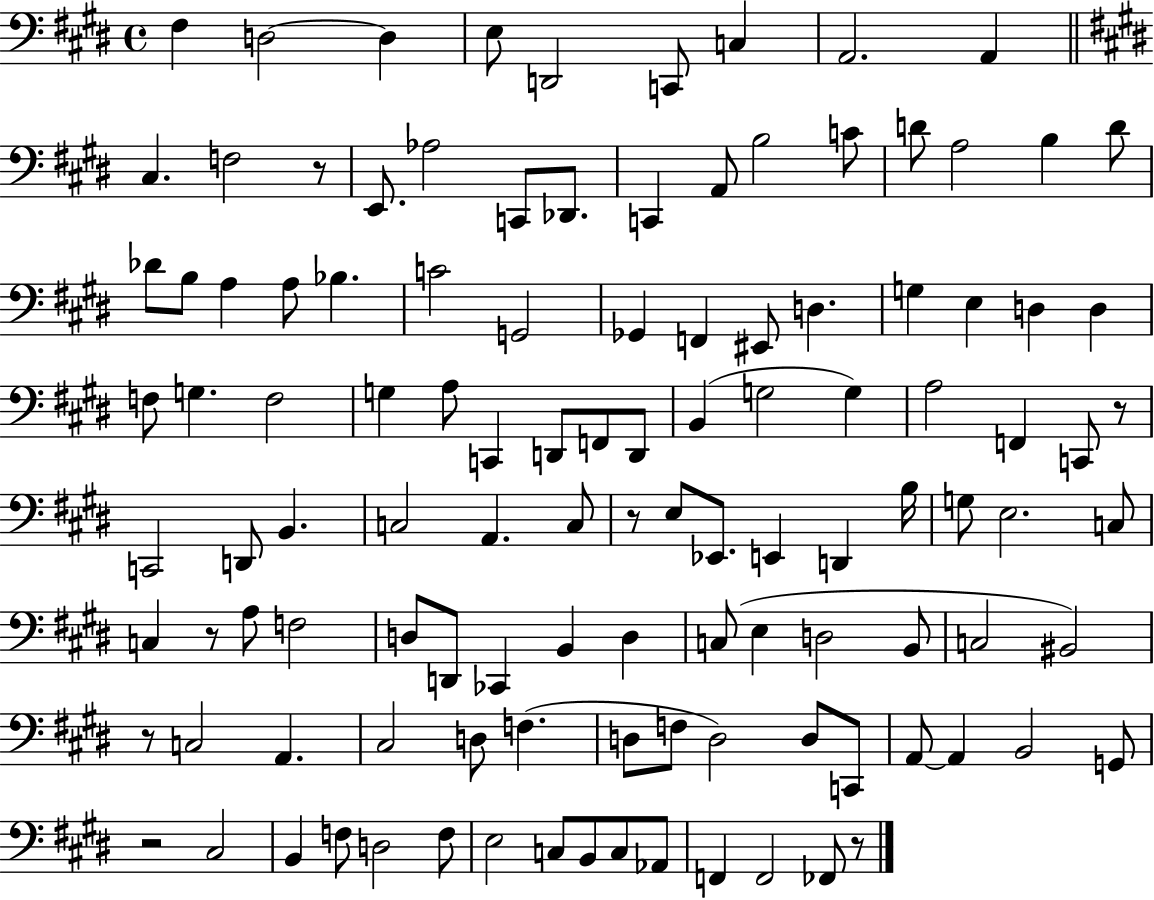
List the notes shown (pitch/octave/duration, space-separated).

F#3/q D3/h D3/q E3/e D2/h C2/e C3/q A2/h. A2/q C#3/q. F3/h R/e E2/e. Ab3/h C2/e Db2/e. C2/q A2/e B3/h C4/e D4/e A3/h B3/q D4/e Db4/e B3/e A3/q A3/e Bb3/q. C4/h G2/h Gb2/q F2/q E#2/e D3/q. G3/q E3/q D3/q D3/q F3/e G3/q. F3/h G3/q A3/e C2/q D2/e F2/e D2/e B2/q G3/h G3/q A3/h F2/q C2/e R/e C2/h D2/e B2/q. C3/h A2/q. C3/e R/e E3/e Eb2/e. E2/q D2/q B3/s G3/e E3/h. C3/e C3/q R/e A3/e F3/h D3/e D2/e Cb2/q B2/q D3/q C3/e E3/q D3/h B2/e C3/h B#2/h R/e C3/h A2/q. C#3/h D3/e F3/q. D3/e F3/e D3/h D3/e C2/e A2/e A2/q B2/h G2/e R/h C#3/h B2/q F3/e D3/h F3/e E3/h C3/e B2/e C3/e Ab2/e F2/q F2/h Fb2/e R/e